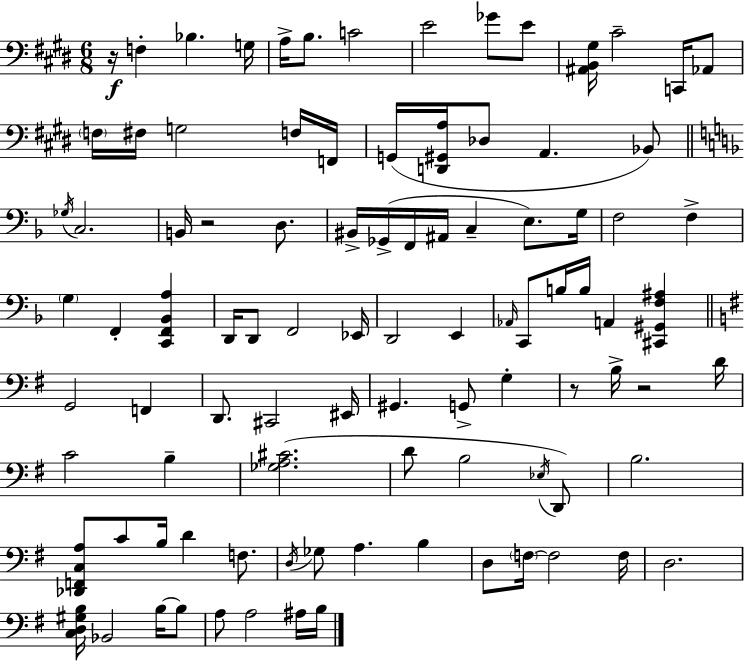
X:1
T:
M:6/8
L:1/8
K:E clef=bass
!f!z/2 .=F,2 _B,3 =G,/2 | !accent!A,/2 B,3/2 =C4 | E4 _G E | [^A,,B,,G,]/2 !tenuto!C4 =C,,/2 _A,, |
=F,/2 ^F,/2 =G,4 =F,/2 =F,,/2 | (=G,,/2 [=D,,^G,,A,]/2 _D, A,,3 _B,,) ||
K:F clef=bass
{/_G,/2} C,6 | =B,,/2 z4 D,3/2 | !accent!^B,,/2 (!accent!_G,,/2 F,,/2 ^A,,/2 !tenuto!C,2 E,3/2) =G,/2 | F,4 !accent!F,2 |
G,2 .F,,2 [C,,F,,B,,A,]2 | D,,/2 D,, F,,4 _E,,/2 | D,,4 E,,2 | {_A,,/2} C,, =B,/2 =B,/2 =A,,2 [^C,,^G,,F,^A,]2 ||
K:G clef=bass
G,,4 =F,,2 | D,,3/2 ^C,,4 ^E,,/2 | ^G,,3 !accent!=G,, .=G,2 | z !accent!B,/2 z4 D/2 |
C4 !tenuto!B,2 | ([_G,A,^C]6 | D B,4 {/_E,/2} D,,) | B,6 |
[_D,,=F,,C,A,] C B,/2 =D2 =F,3/2 | {/D,/2} _G, A,3 B,2 | D, =F,/2- =F,4 =F,/2 | D,6 |
[C,D,^G,B,]/2 _B,,4 =B,/2- =B, | A, A,4 ^A,/2 B,/2 |]